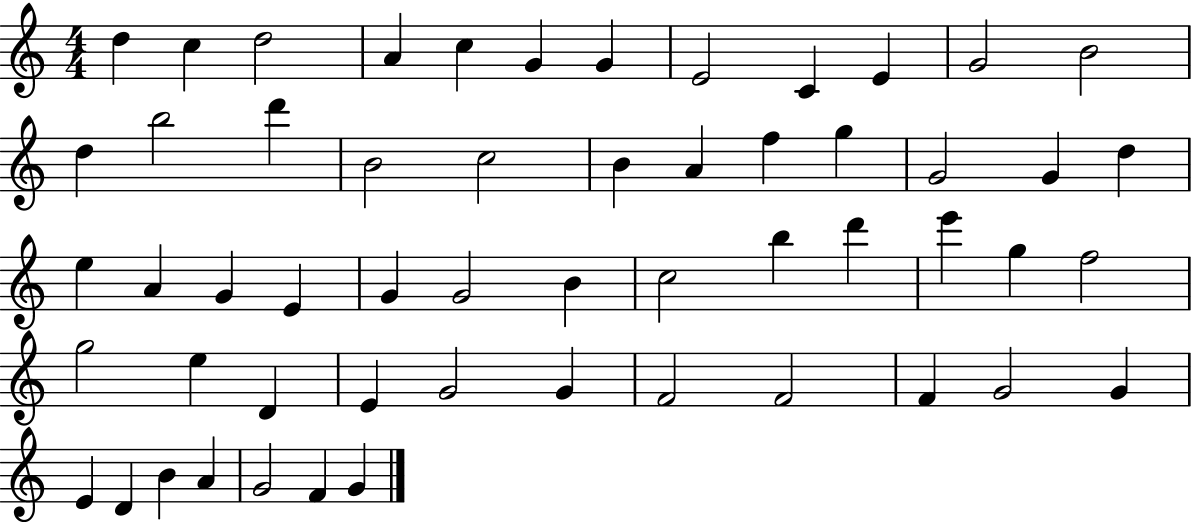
{
  \clef treble
  \numericTimeSignature
  \time 4/4
  \key c \major
  d''4 c''4 d''2 | a'4 c''4 g'4 g'4 | e'2 c'4 e'4 | g'2 b'2 | \break d''4 b''2 d'''4 | b'2 c''2 | b'4 a'4 f''4 g''4 | g'2 g'4 d''4 | \break e''4 a'4 g'4 e'4 | g'4 g'2 b'4 | c''2 b''4 d'''4 | e'''4 g''4 f''2 | \break g''2 e''4 d'4 | e'4 g'2 g'4 | f'2 f'2 | f'4 g'2 g'4 | \break e'4 d'4 b'4 a'4 | g'2 f'4 g'4 | \bar "|."
}